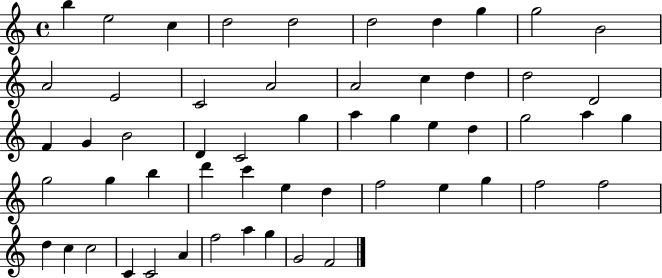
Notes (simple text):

B5/q E5/h C5/q D5/h D5/h D5/h D5/q G5/q G5/h B4/h A4/h E4/h C4/h A4/h A4/h C5/q D5/q D5/h D4/h F4/q G4/q B4/h D4/q C4/h G5/q A5/q G5/q E5/q D5/q G5/h A5/q G5/q G5/h G5/q B5/q D6/q C6/q E5/q D5/q F5/h E5/q G5/q F5/h F5/h D5/q C5/q C5/h C4/q C4/h A4/q F5/h A5/q G5/q G4/h F4/h